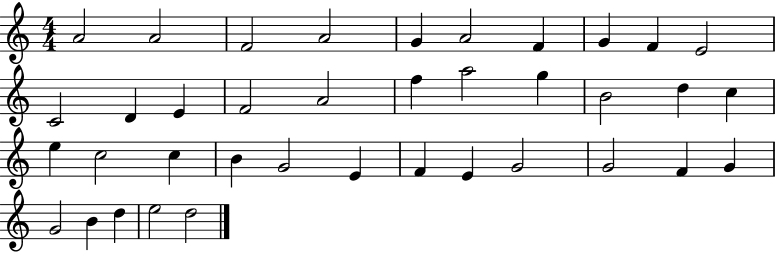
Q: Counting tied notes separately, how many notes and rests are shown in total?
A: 38